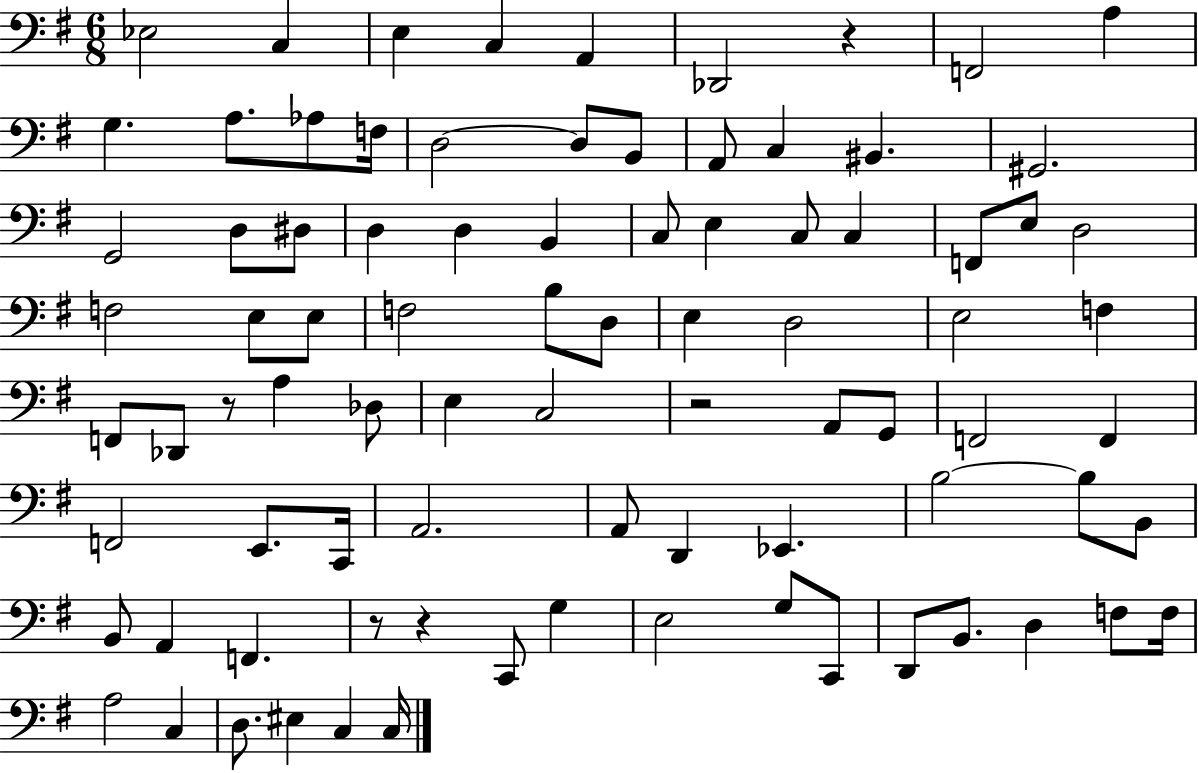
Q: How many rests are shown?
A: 5